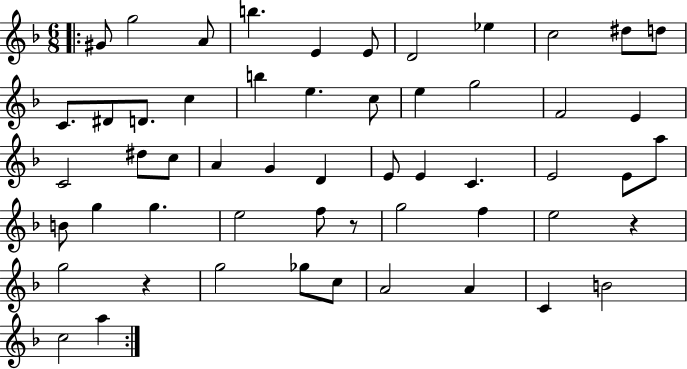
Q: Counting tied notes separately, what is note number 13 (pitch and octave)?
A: D#4